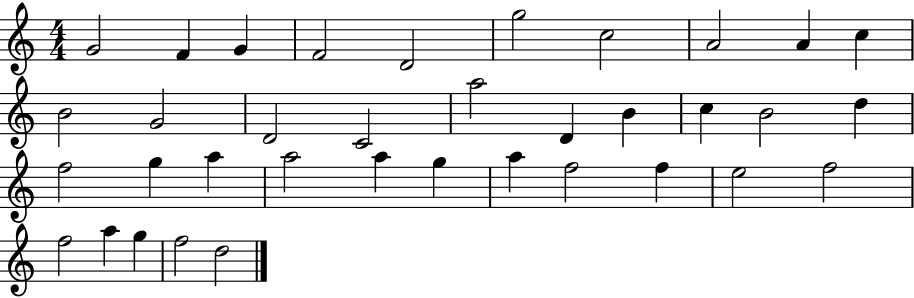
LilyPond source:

{
  \clef treble
  \numericTimeSignature
  \time 4/4
  \key c \major
  g'2 f'4 g'4 | f'2 d'2 | g''2 c''2 | a'2 a'4 c''4 | \break b'2 g'2 | d'2 c'2 | a''2 d'4 b'4 | c''4 b'2 d''4 | \break f''2 g''4 a''4 | a''2 a''4 g''4 | a''4 f''2 f''4 | e''2 f''2 | \break f''2 a''4 g''4 | f''2 d''2 | \bar "|."
}